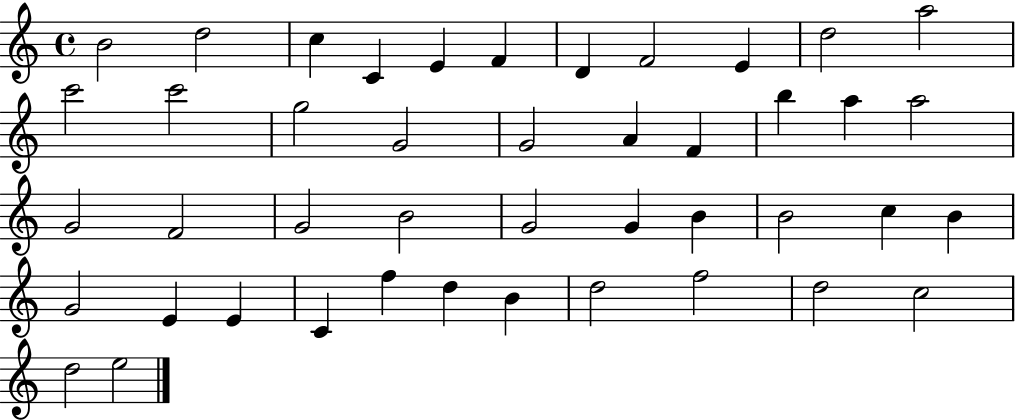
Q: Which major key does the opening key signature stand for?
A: C major